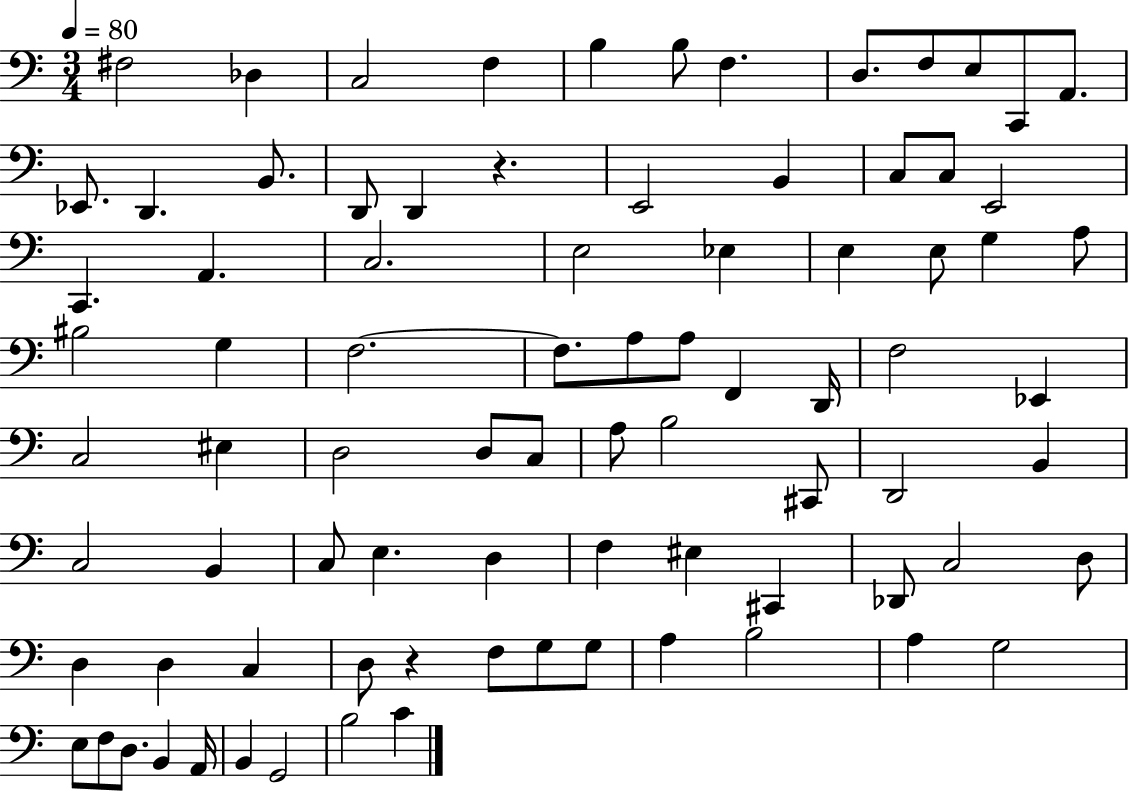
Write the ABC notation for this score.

X:1
T:
M:3/4
L:1/8
Q:1/4=80
K:C clef=bass
^F,4 _D,2 | C,4 F,2 | B,2 B, F,3 | D,3/2 F, E, C,, A,,3/2 |
_E,,3/2 D,,3 B,,3/2 | D,, D,,2 z3 | E,,4 B,,2 | C, C, E,,4 |
C,,3 A,,3 | C,6 | E,4 _E,2 | E,2 E, G,2 A, |
^B,4 G,2 | F,6- | F,3/2 A, A, F,,2 D,,/2 | F,4 _E,,2 |
C,4 ^E,2 | D,4 D, C, | A, B,4 ^C,, | D,,4 B,,2 |
C,4 B,,2 | C, E,3 D,2 | F,2 ^E,2 ^C,,2 | _D,, C,4 =D, |
D,2 D,2 C,2 | D, z2 F, G, G, | A,2 B,4 | A,2 G,4 |
E, F, D,3/2 B,,2 A,,/2 | B,,2 G,,4 | B,4 C2 |]